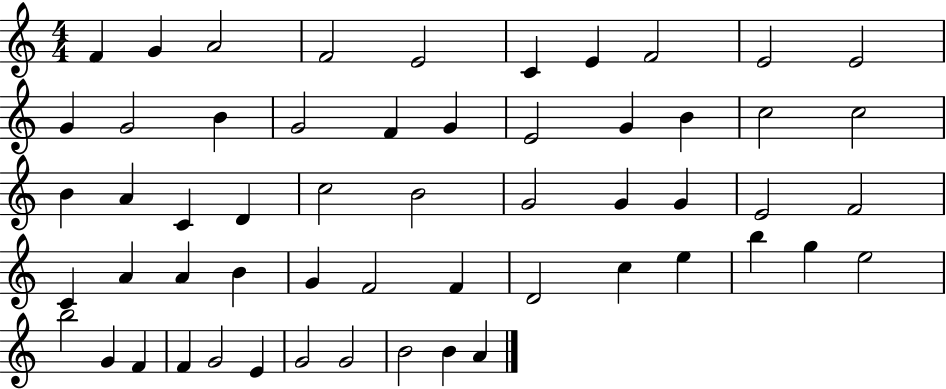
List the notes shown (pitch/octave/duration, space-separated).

F4/q G4/q A4/h F4/h E4/h C4/q E4/q F4/h E4/h E4/h G4/q G4/h B4/q G4/h F4/q G4/q E4/h G4/q B4/q C5/h C5/h B4/q A4/q C4/q D4/q C5/h B4/h G4/h G4/q G4/q E4/h F4/h C4/q A4/q A4/q B4/q G4/q F4/h F4/q D4/h C5/q E5/q B5/q G5/q E5/h B5/h G4/q F4/q F4/q G4/h E4/q G4/h G4/h B4/h B4/q A4/q